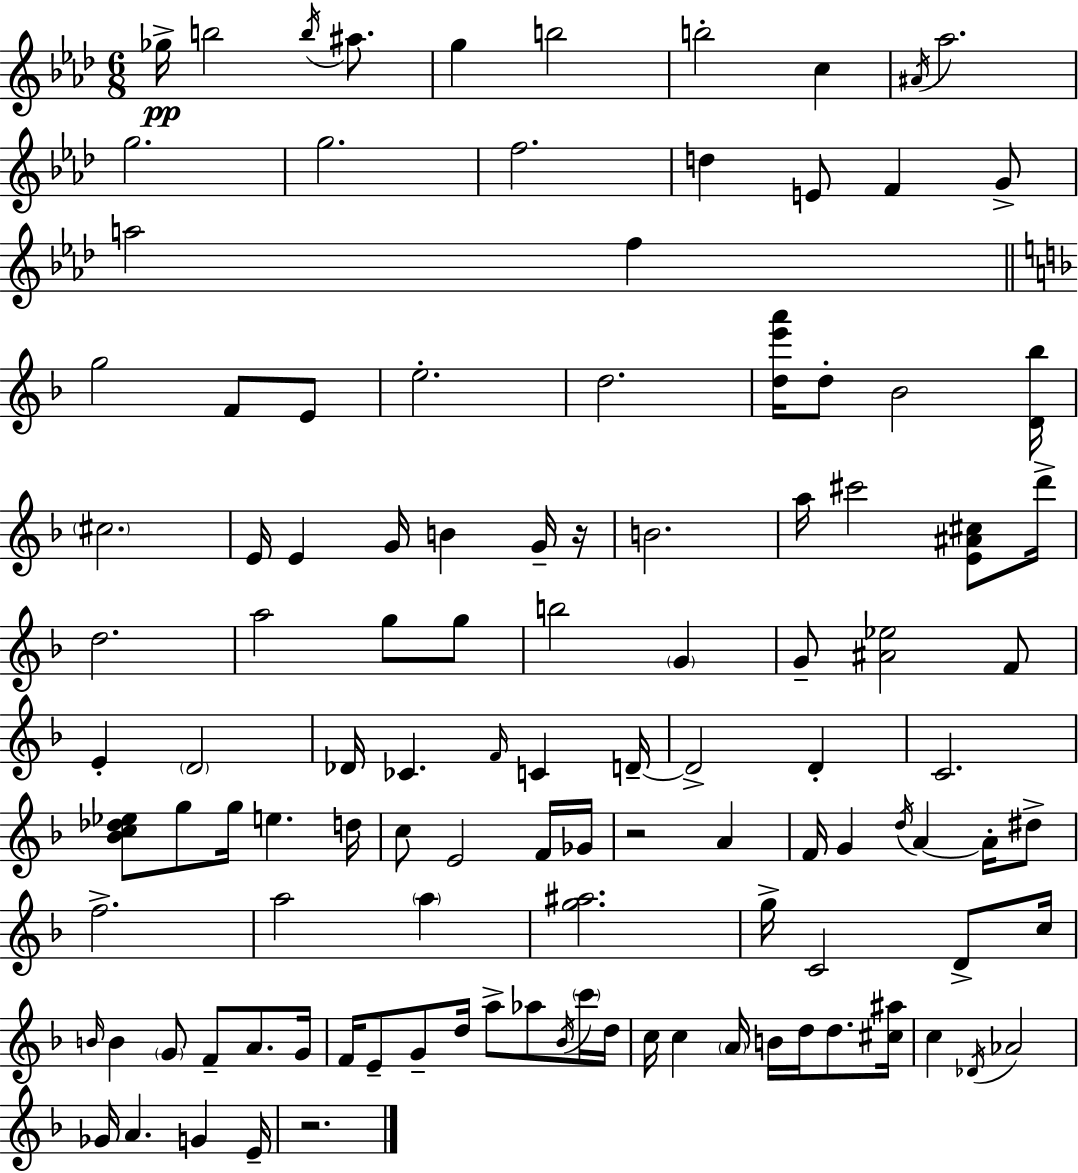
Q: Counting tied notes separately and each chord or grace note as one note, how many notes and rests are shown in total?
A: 114